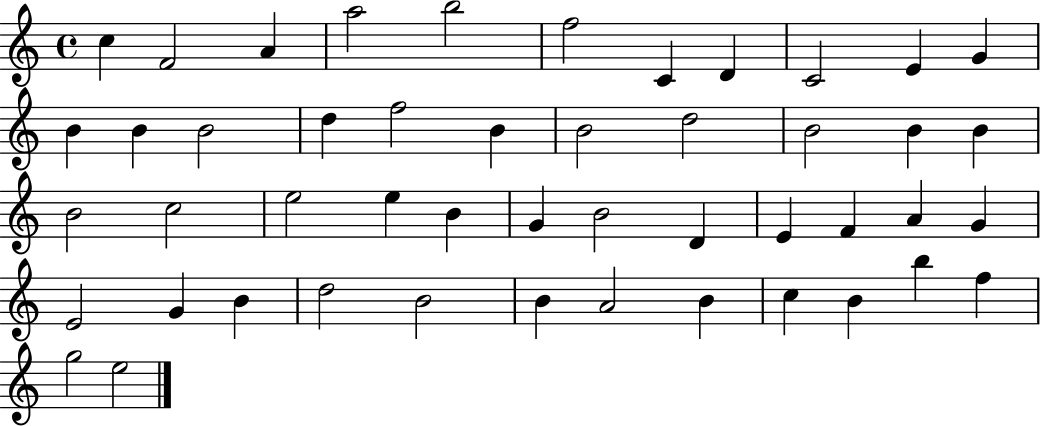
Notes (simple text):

C5/q F4/h A4/q A5/h B5/h F5/h C4/q D4/q C4/h E4/q G4/q B4/q B4/q B4/h D5/q F5/h B4/q B4/h D5/h B4/h B4/q B4/q B4/h C5/h E5/h E5/q B4/q G4/q B4/h D4/q E4/q F4/q A4/q G4/q E4/h G4/q B4/q D5/h B4/h B4/q A4/h B4/q C5/q B4/q B5/q F5/q G5/h E5/h